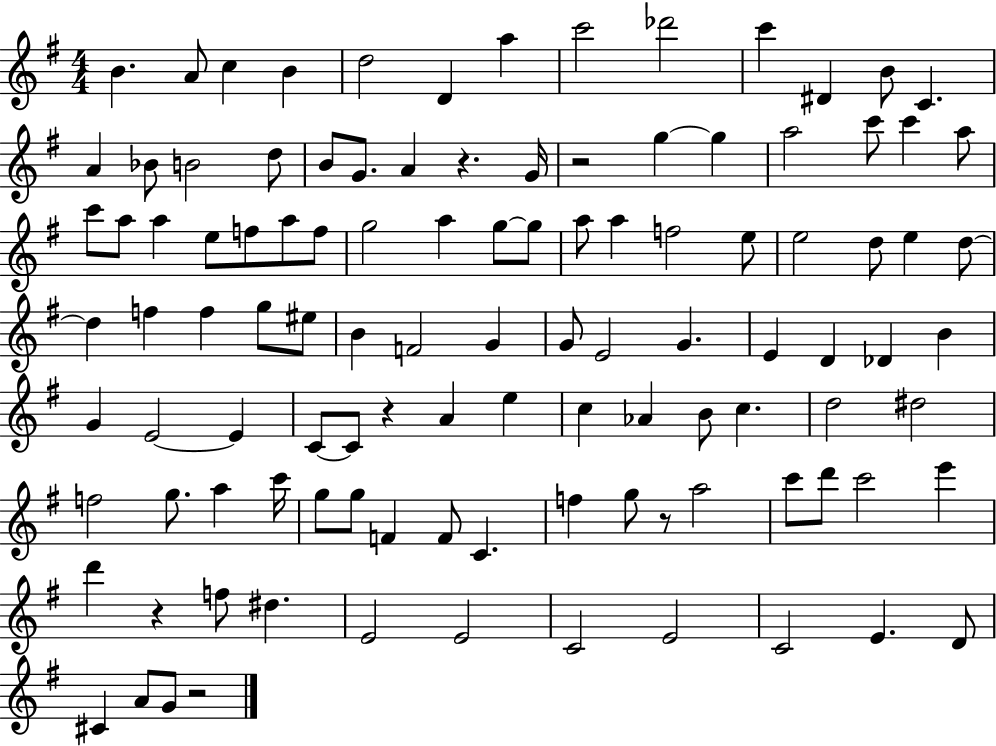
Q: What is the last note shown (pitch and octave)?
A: G4